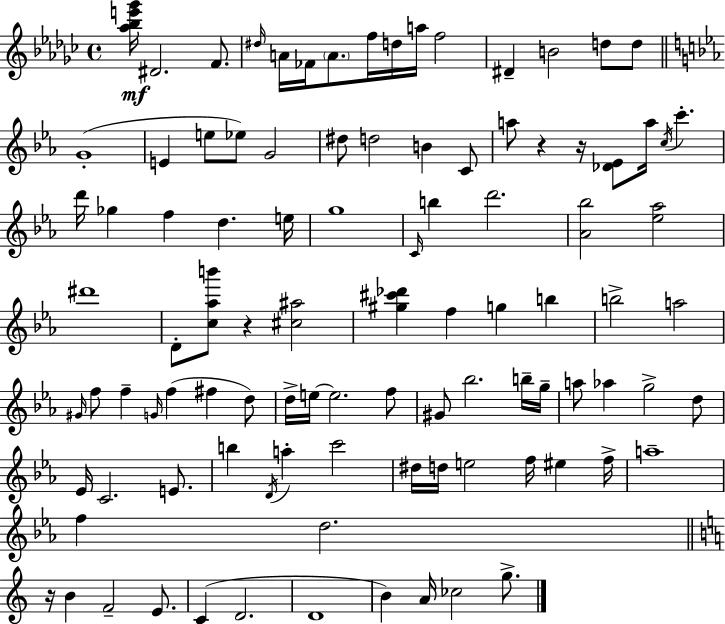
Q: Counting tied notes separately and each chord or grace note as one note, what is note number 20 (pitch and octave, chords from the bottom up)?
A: G4